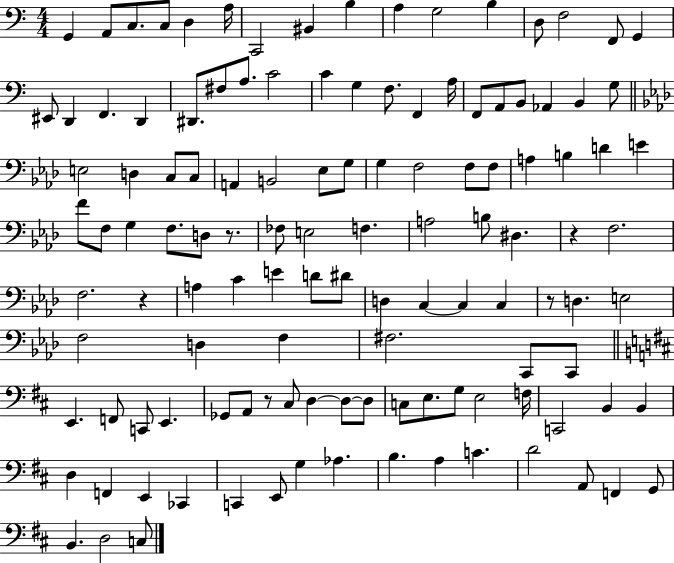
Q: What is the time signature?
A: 4/4